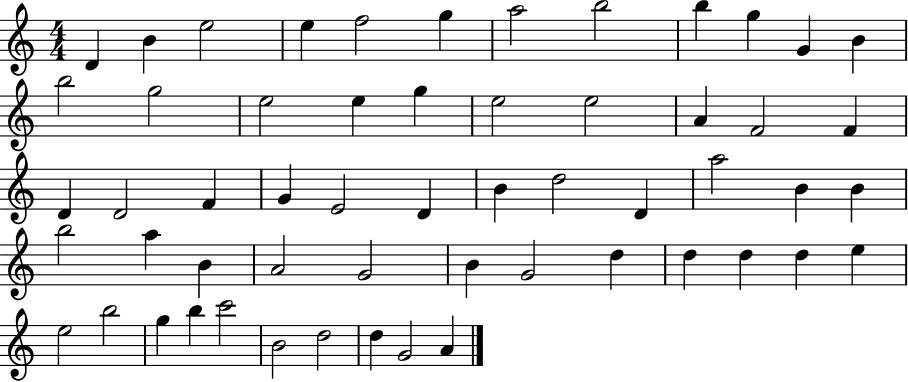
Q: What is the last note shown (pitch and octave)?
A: A4